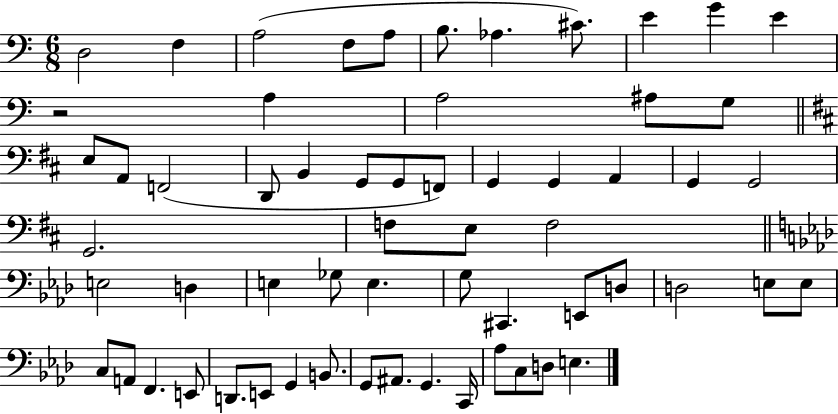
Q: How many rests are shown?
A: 1